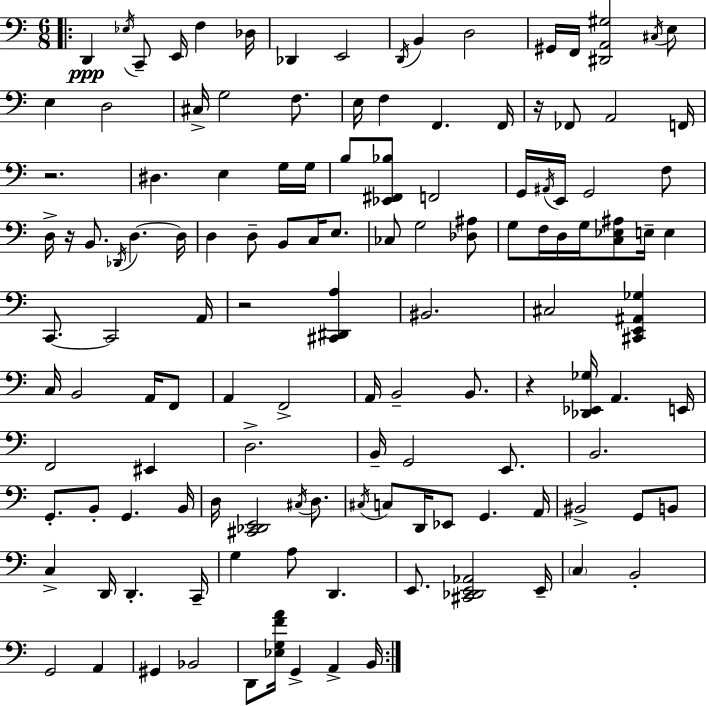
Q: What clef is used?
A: bass